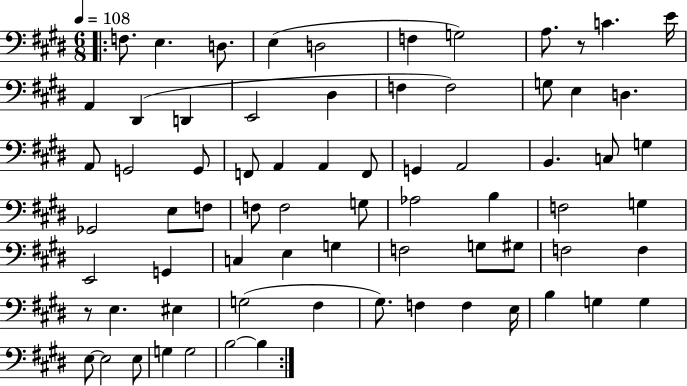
F3/e. E3/q. D3/e. E3/q D3/h F3/q G3/h A3/e. R/e C4/q. E4/s A2/q D#2/q D2/q E2/h D#3/q F3/q F3/h G3/e E3/q D3/q. A2/e G2/h G2/e F2/e A2/q A2/q F2/e G2/q A2/h B2/q. C3/e G3/q Gb2/h E3/e F3/e F3/e F3/h G3/e Ab3/h B3/q F3/h G3/q E2/h G2/q C3/q E3/q G3/q F3/h G3/e G#3/e F3/h F3/q R/e E3/q. E#3/q G3/h F#3/q G#3/e. F3/q F3/q E3/s B3/q G3/q G3/q E3/e E3/h E3/e G3/q G3/h B3/h B3/q